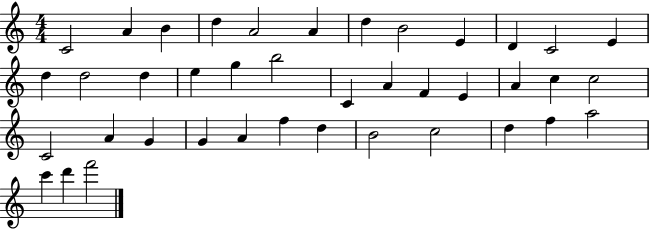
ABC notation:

X:1
T:
M:4/4
L:1/8
K:C
C4 A2 B2 | d2 A4 A2 | d2 B4 E2 | D2 C4 E2 |
d2 d4 d2 | e2 g2 b4 | C2 A2 F2 E2 | A2 c2 c4 |
C4 A2 G2 | G2 A2 f2 d2 | B4 c4 | d2 f2 a4 |
c'2 d'2 f'4 |]